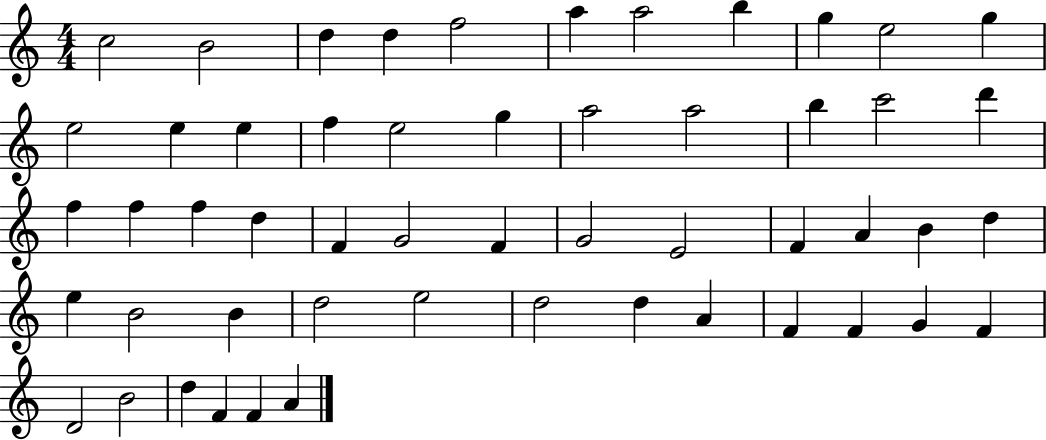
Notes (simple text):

C5/h B4/h D5/q D5/q F5/h A5/q A5/h B5/q G5/q E5/h G5/q E5/h E5/q E5/q F5/q E5/h G5/q A5/h A5/h B5/q C6/h D6/q F5/q F5/q F5/q D5/q F4/q G4/h F4/q G4/h E4/h F4/q A4/q B4/q D5/q E5/q B4/h B4/q D5/h E5/h D5/h D5/q A4/q F4/q F4/q G4/q F4/q D4/h B4/h D5/q F4/q F4/q A4/q